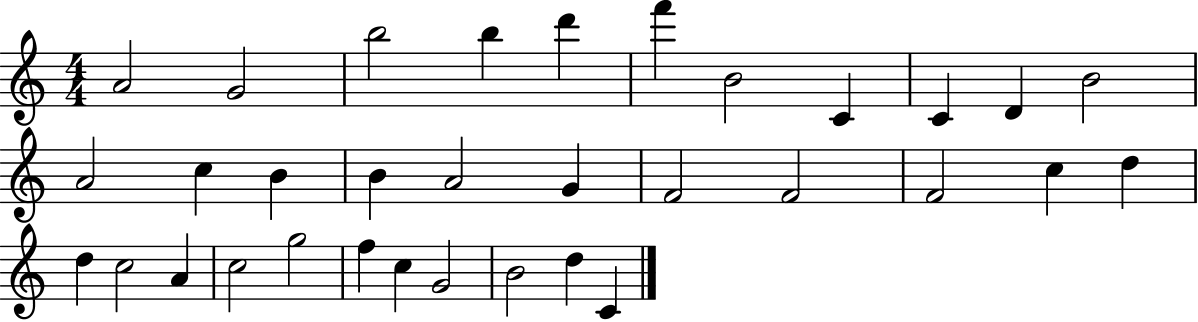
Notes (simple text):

A4/h G4/h B5/h B5/q D6/q F6/q B4/h C4/q C4/q D4/q B4/h A4/h C5/q B4/q B4/q A4/h G4/q F4/h F4/h F4/h C5/q D5/q D5/q C5/h A4/q C5/h G5/h F5/q C5/q G4/h B4/h D5/q C4/q